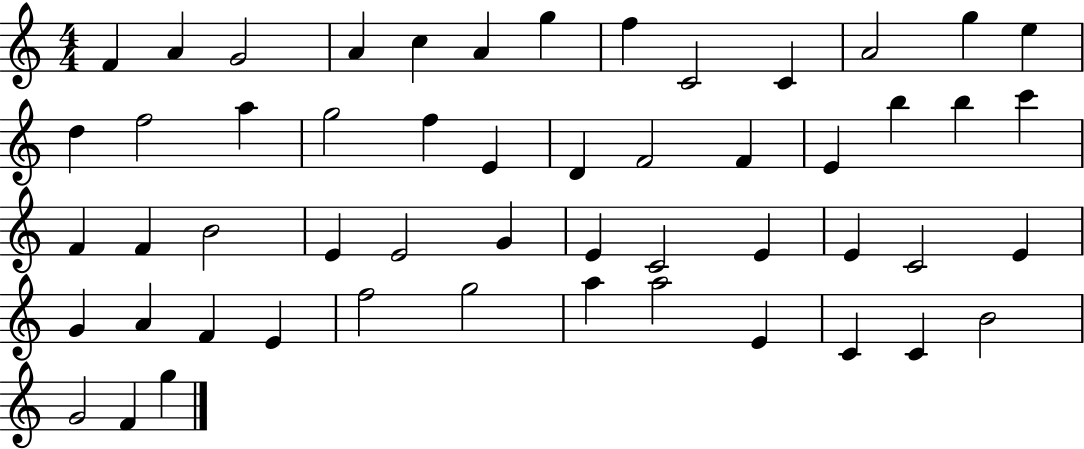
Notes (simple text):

F4/q A4/q G4/h A4/q C5/q A4/q G5/q F5/q C4/h C4/q A4/h G5/q E5/q D5/q F5/h A5/q G5/h F5/q E4/q D4/q F4/h F4/q E4/q B5/q B5/q C6/q F4/q F4/q B4/h E4/q E4/h G4/q E4/q C4/h E4/q E4/q C4/h E4/q G4/q A4/q F4/q E4/q F5/h G5/h A5/q A5/h E4/q C4/q C4/q B4/h G4/h F4/q G5/q